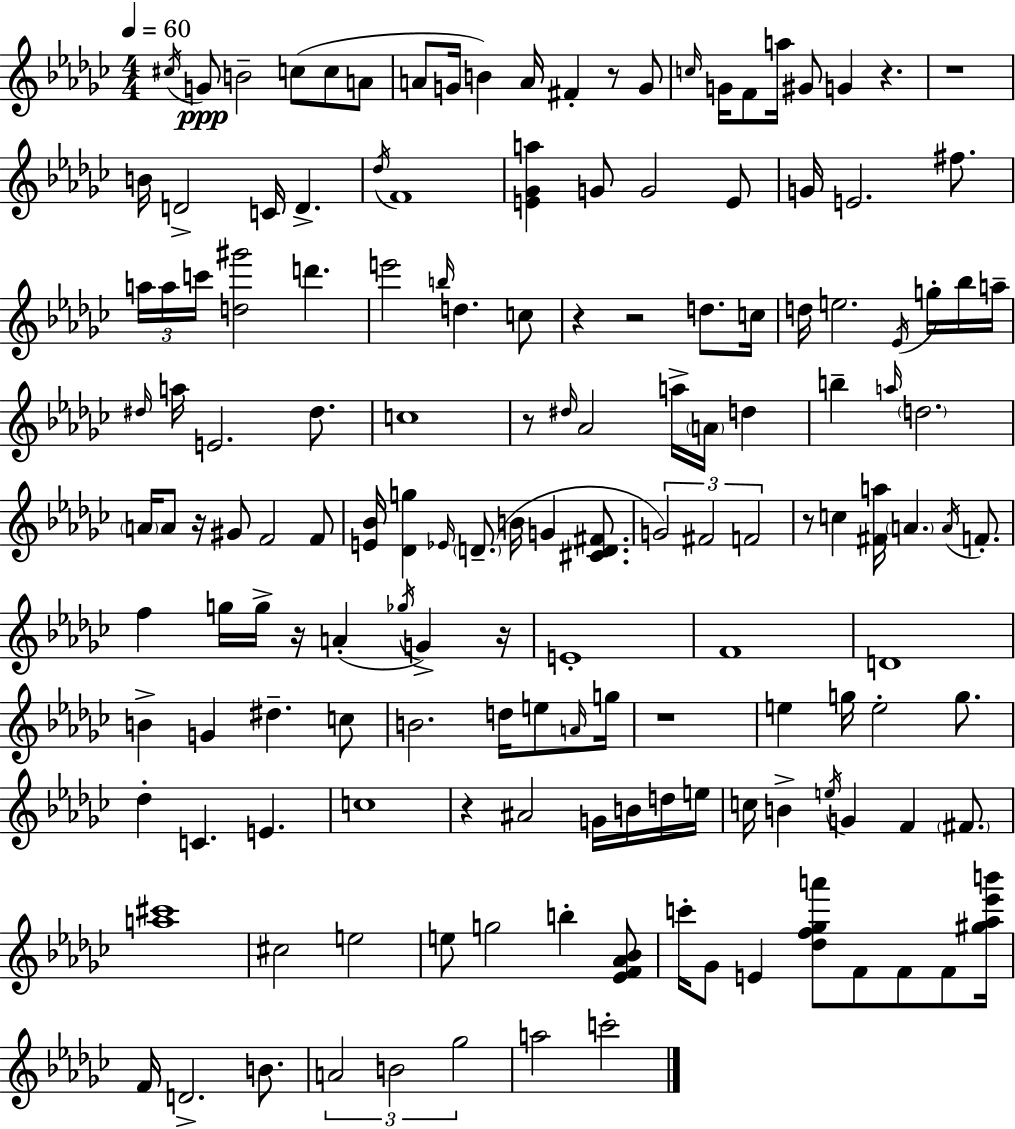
{C#5/s} G4/e B4/h C5/e C5/e A4/e A4/e G4/s B4/q A4/s F#4/q R/e G4/e {C5/s} G4/s F4/e A5/s G#4/e G4/q R/q. R/w B4/s D4/h C4/s D4/q. {Db5/s} F4/w [E4,Gb4,A5]/q G4/e G4/h E4/e G4/s E4/h. F#5/e. 3(A5/s A5/s C6/s) [D5,G#6]/h D6/q. E6/h {B5/s} D5/q. C5/e R/q R/h D5/e. C5/s D5/s E5/h. {Eb4/s} G5/s Bb5/s A5/s {D#5/s} A5/s E4/h. D#5/e. C5/w R/e {D#5/s} Ab4/h A5/s A4/s D5/q B5/q {A5/s} D5/h. A4/s A4/e R/s G#4/e F4/h F4/e [E4,Bb4]/s [Db4,G5]/q {Eb4/s} D4/e. B4/s G4/q [C#4,D4,F#4]/e. 3(G4/h F#4/h F4/h) R/e C5/q [F#4,A5]/s A4/q. {A4/s} F4/e. F5/q G5/s G5/s R/s A4/q {Gb5/s} G4/q R/s E4/w F4/w D4/w B4/q G4/q D#5/q. C5/e B4/h. D5/s E5/e {A4/s} G5/s R/w E5/q G5/s E5/h G5/e. Db5/q C4/q. E4/q. C5/w R/q A#4/h G4/s B4/s D5/s E5/s C5/s B4/q {E5/s} G4/q F4/q F#4/e. [A5,C#6]/w C#5/h E5/h E5/e G5/h B5/q [Eb4,F4,Ab4,Bb4]/e C6/s Gb4/e E4/q [Db5,F5,Gb5,A6]/e F4/e F4/e F4/e [G#5,Ab5,Eb6,B6]/s F4/s D4/h. B4/e. 3(A4/h B4/h Gb5/h) A5/h C6/h